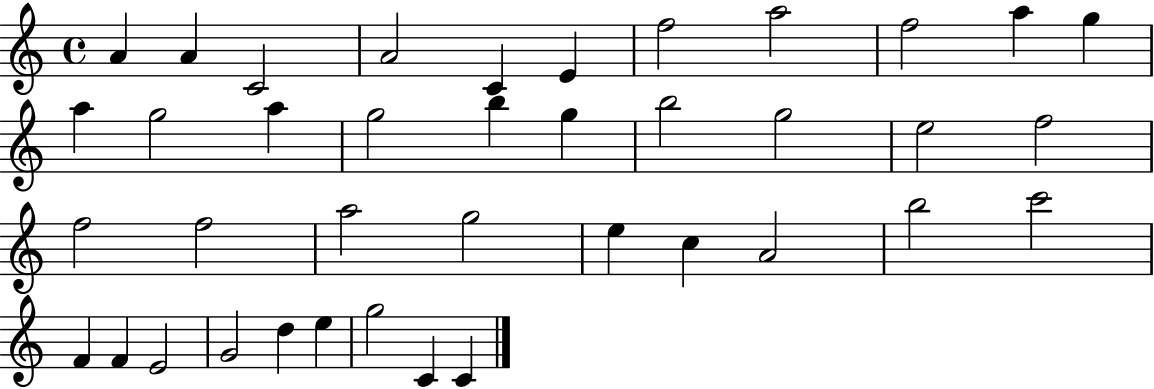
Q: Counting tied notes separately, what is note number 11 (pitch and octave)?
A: G5